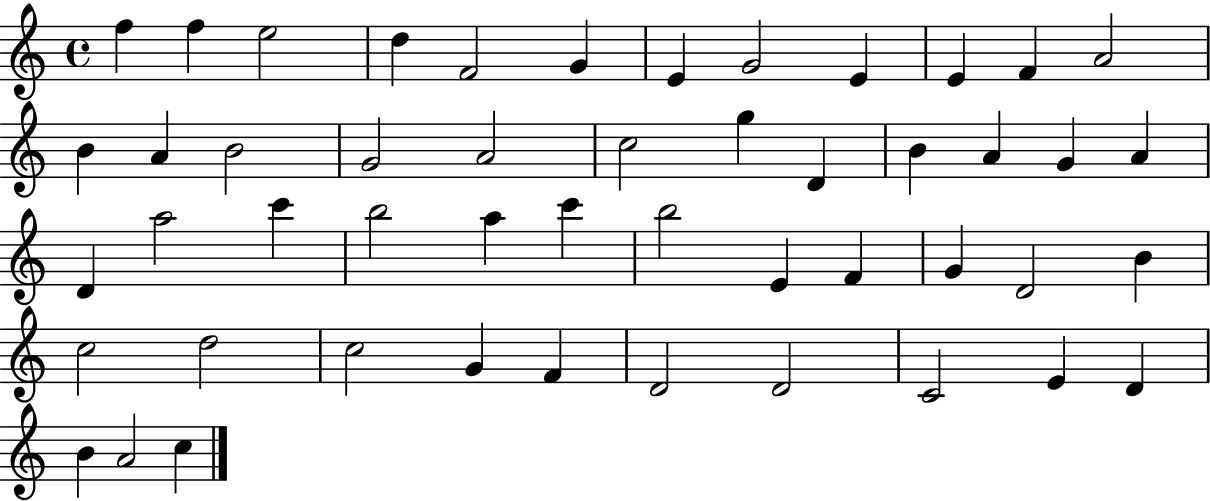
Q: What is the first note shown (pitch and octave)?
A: F5